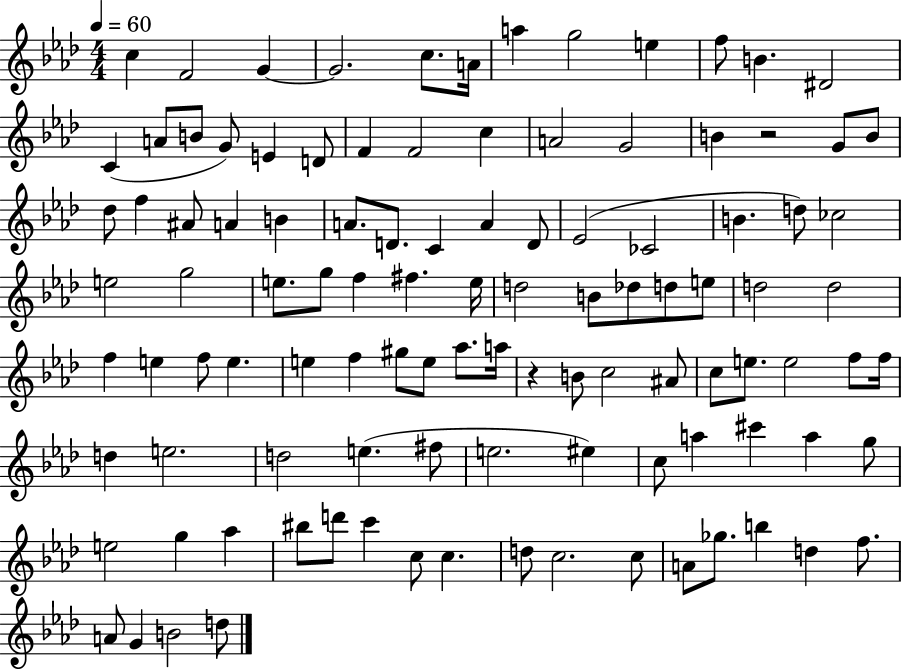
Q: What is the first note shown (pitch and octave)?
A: C5